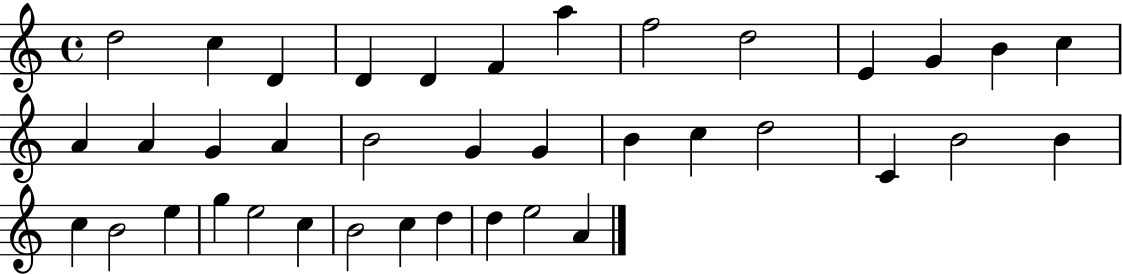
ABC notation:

X:1
T:
M:C
L:1/8
K:C
d4 c2 D2 | D2 D2 F2 a2 | f4 d4 | E2 G2 B2 c2 |
A2 A2 G2 A2 | B4 G2 G2 | B2 c2 d4 | C2 B4 B2 |
c2 B4 e2 | g2 e4 c2 | B4 c2 d2 | d2 e4 A2 |]